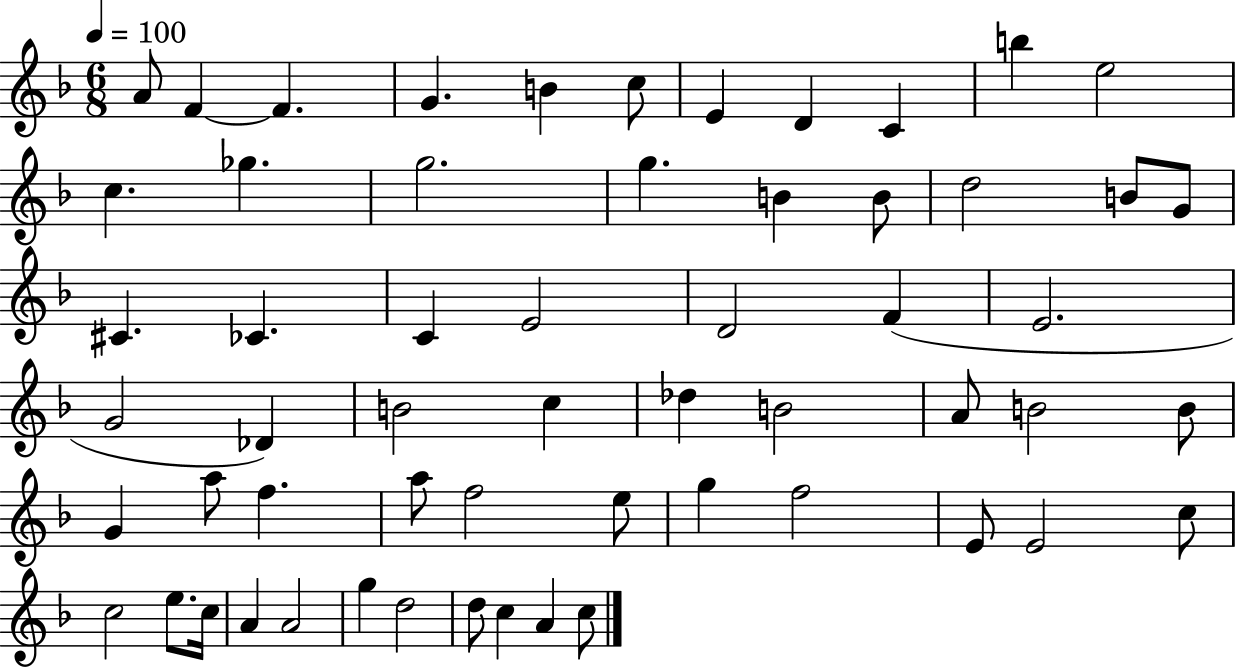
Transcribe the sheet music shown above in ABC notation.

X:1
T:
M:6/8
L:1/8
Q:1/4=100
K:F
A F2- F3 | G3 =B2 c | E2 D2 C2 | =b2 e4 |
c3 _g3 | g6 | g3 =B2 =B | d4 =B G |
^C3 _C3 | C2 E4 | D4 (F2 | E6 |
G4 _D2) | =B4 c2 | _d2 =B4 | A =B4 =B |
G2 a f3 | a f4 e | g2 f4 | E E4 c |
c4 e3/2 c/2 | A2 A4 | g2 d4 | d c2 A2 c |]